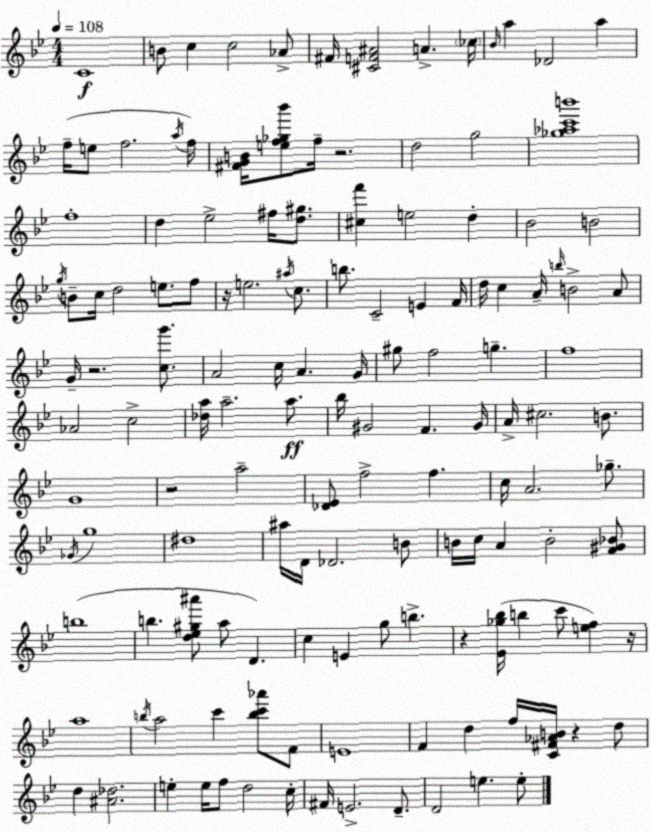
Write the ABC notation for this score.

X:1
T:
M:4/4
L:1/8
Q:1/4=108
K:Gm
!f!C8 | =B c2 c4 !accent!_A | ^F/2 [^C=F^A]4 !accent!=A3 _c/2 | {B/2} a2 _D4 a2 |
(!tenuto!f/2 =e f6 {/a/2} f/2) | [^FG=B]/2 [=e=f_g_b'] !tenuto!=f/2 z6 | d4 g4 | [_g_ac'=b']8 |
.f8 | d2 !accent!e4 ^f/2 [d^g]3/2 | [^cf']2 =e4 .d2 | B4 =B4 |
{/g/2} !tenuto!=B c/2 d4 =e3/2 f | z/2 =e6 {/^a/2} c3/2 | =b3/2 !tenuto!C4 =E2 F/2 | d/2 c2 !tenuto!A/2 {=b/2} !accent!=B4 A |
!tenuto!G/2 z6 [cg']3/2 | A4 c/2 A3 G/2 | ^g f4 !tenuto!=g3 | f8 |
_A4 !accent!c4 | [_da]/2 !tenuto!a6 !ff!a3/2 | b/2 ^G4 F3 ^G/2 | !accent!A/2 ^c6 =B3/2 |
G8 | z4 !tenuto!a4 | [_DE] !accent!f4 f3 | c/2 A6 !tenuto!_g3/2 |
{/_G/2} =g8 | ^d8 | ^a/2 D/2 _D6 =B | =B/2 c/2 A2 .=B4 [F^G_B] |
(=b8 | =b3 [de^g^a'] =a D3) | c2 =E2 g !accent!=b3 | z2 ([E_gb]/2 =b2 c' [=ef]2) z/2 |
a8 | {/=b/2} a4 c'2 [=bc'_a'] F | =E8 | F2 d2 f/2 [C^F_A=B]/2 z2 d |
d2 [^A_d]6 | .=e2 =e/2 f d4 .c/2 | ^F/2 !accent!=E6 !tenuto!D3/2 | D4 =e3 .=e |]